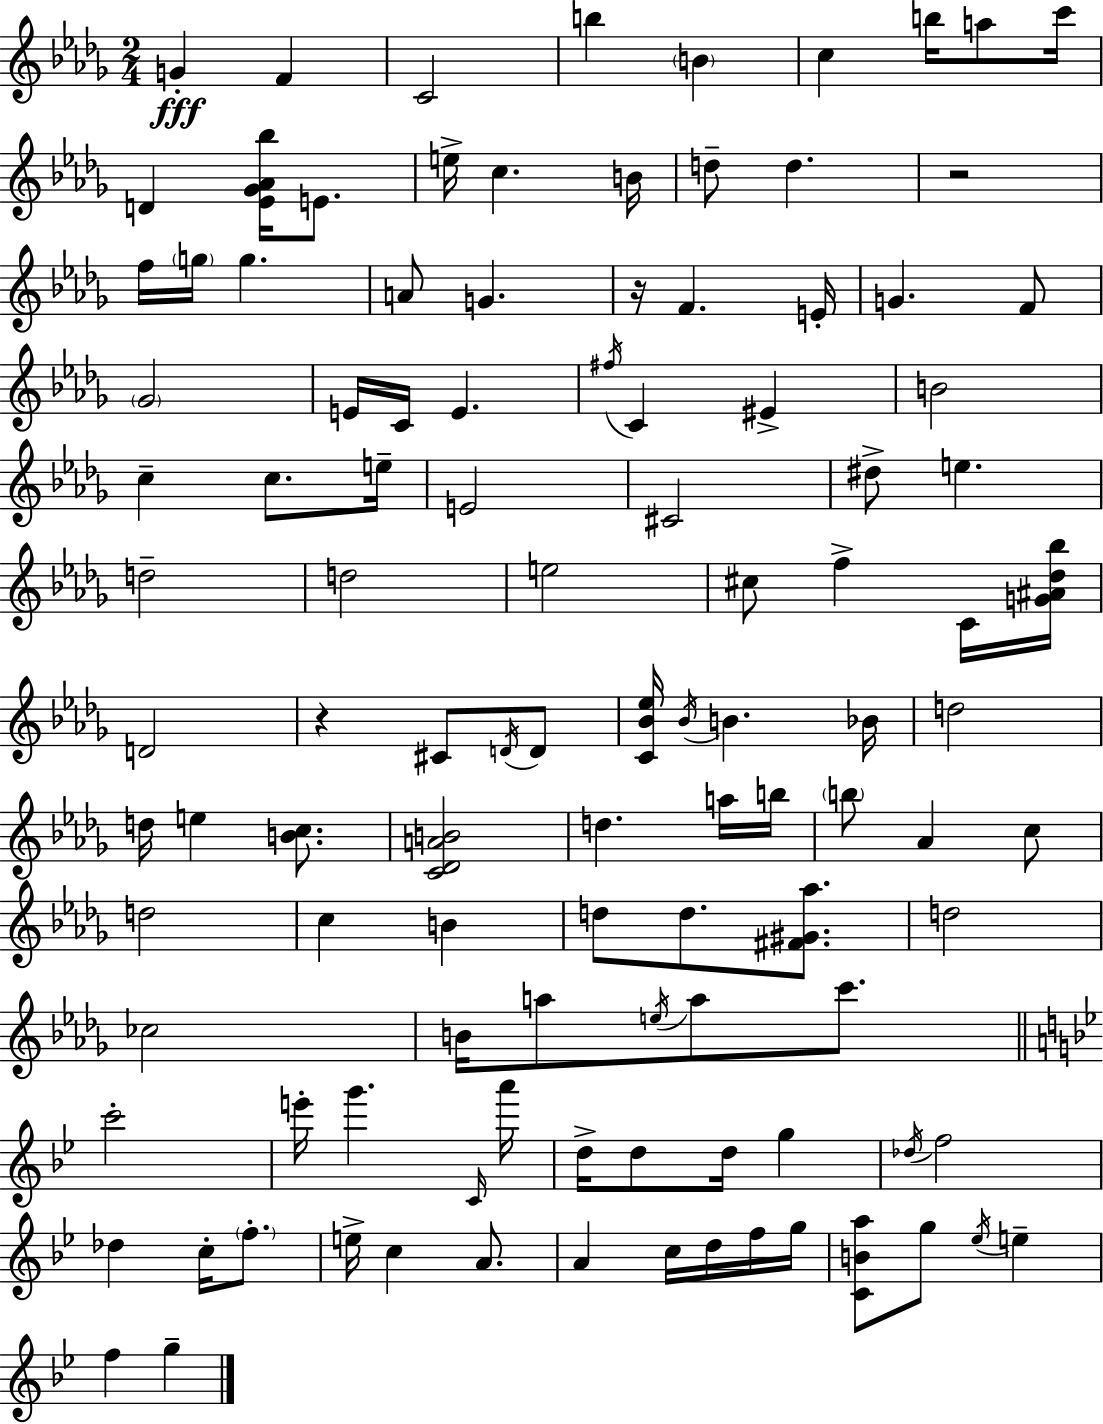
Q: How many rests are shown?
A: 3